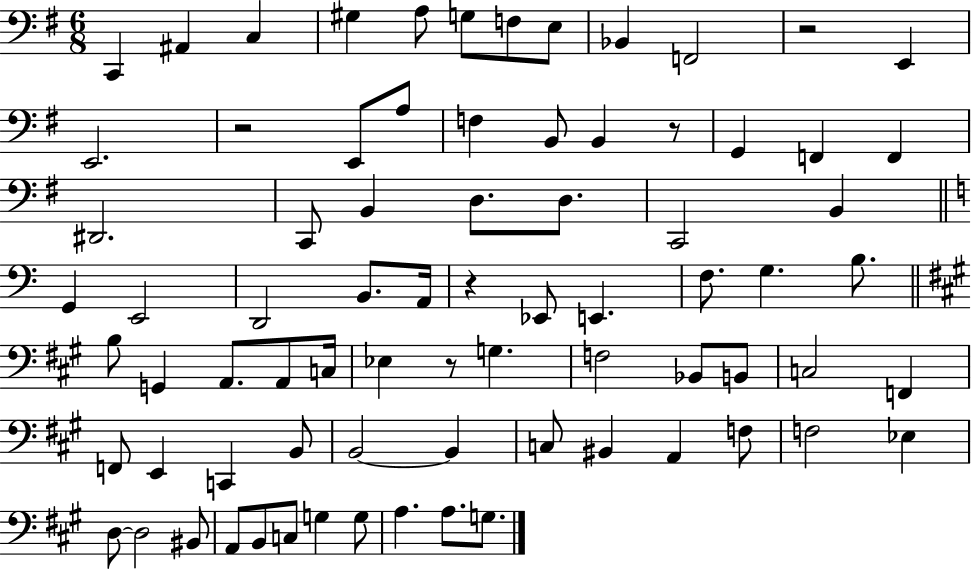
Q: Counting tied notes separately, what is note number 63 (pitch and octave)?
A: D3